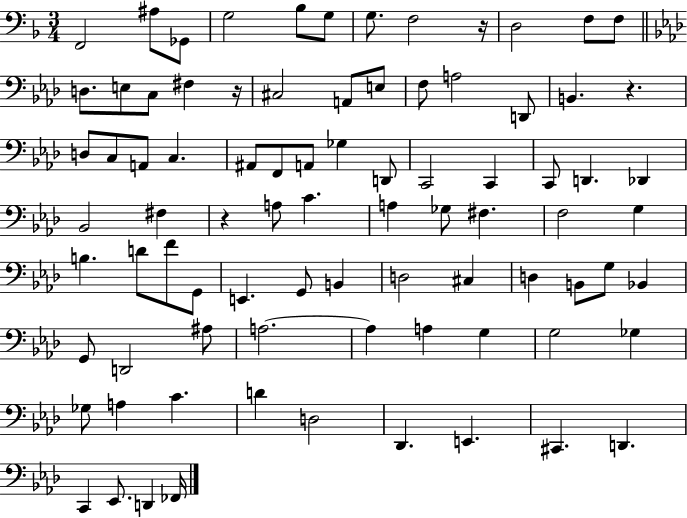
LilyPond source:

{
  \clef bass
  \numericTimeSignature
  \time 3/4
  \key f \major
  f,2 ais8 ges,8 | g2 bes8 g8 | g8. f2 r16 | d2 f8 f8 | \break \bar "||" \break \key f \minor d8. e8 c8 fis4 r16 | cis2 a,8 e8 | f8 a2 d,8 | b,4. r4. | \break d8 c8 a,8 c4. | ais,8 f,8 a,8 ges4 d,8 | c,2 c,4 | c,8 d,4. des,4 | \break bes,2 fis4 | r4 a8 c'4. | a4 ges8 fis4. | f2 g4 | \break b4. d'8 f'8 g,8 | e,4. g,8 b,4 | d2 cis4 | d4 b,8 g8 bes,4 | \break g,8 d,2 ais8 | a2.~ | a4 a4 g4 | g2 ges4 | \break ges8 a4 c'4. | d'4 d2 | des,4. e,4. | cis,4. d,4. | \break c,4 ees,8. d,4 fes,16 | \bar "|."
}